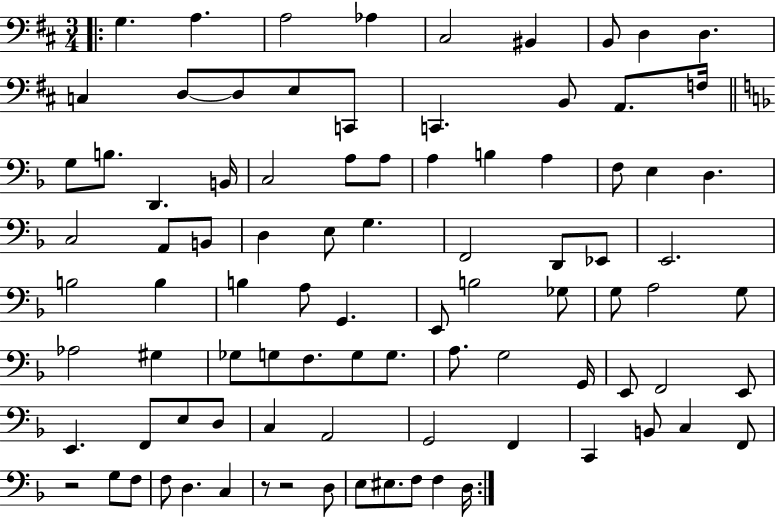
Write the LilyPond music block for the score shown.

{
  \clef bass
  \numericTimeSignature
  \time 3/4
  \key d \major
  \repeat volta 2 { \bar ".|:" g4. a4. | a2 aes4 | cis2 bis,4 | b,8 d4 d4. | \break c4 d8~ d8 e8 c,8 | c,4. b,8 a,8. f16 | \bar "||" \break \key f \major g8 b8. d,4. b,16 | c2 a8 a8 | a4 b4 a4 | f8 e4 d4. | \break c2 a,8 b,8 | d4 e8 g4. | f,2 d,8 ees,8 | e,2. | \break b2 b4 | b4 a8 g,4. | e,8 b2 ges8 | g8 a2 g8 | \break aes2 gis4 | ges8 g8 f8. g8 g8. | a8. g2 g,16 | e,8 f,2 e,8 | \break e,4. f,8 e8 d8 | c4 a,2 | g,2 f,4 | c,4 b,8 c4 f,8 | \break r2 g8 f8 | f8 d4. c4 | r8 r2 d8 | e8 eis8. f8 f4 d16 | \break }
}